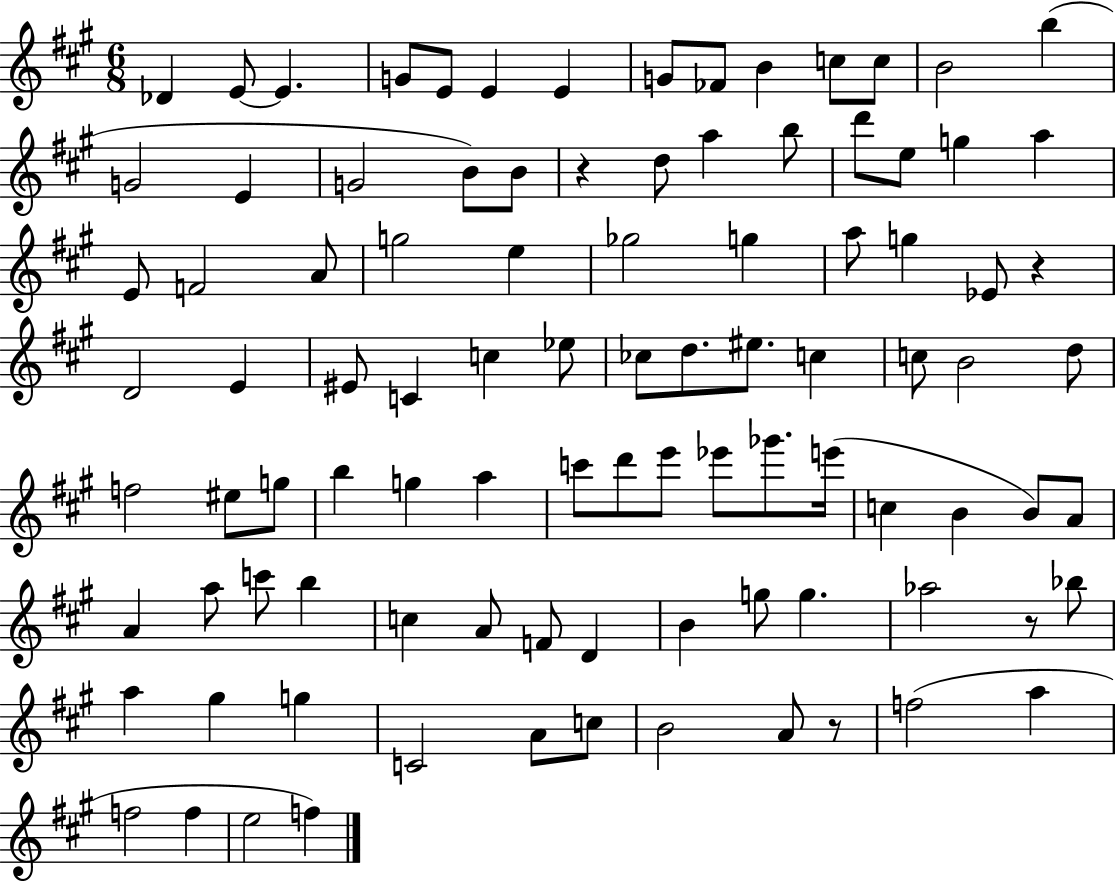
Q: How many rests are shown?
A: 4